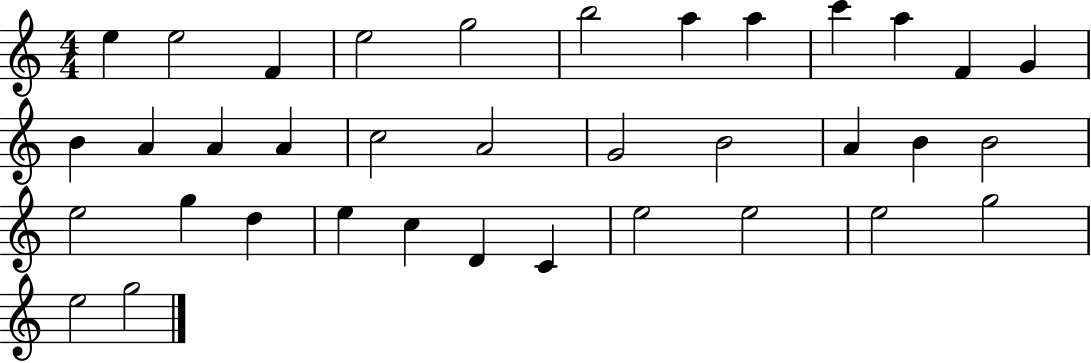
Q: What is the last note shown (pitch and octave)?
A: G5